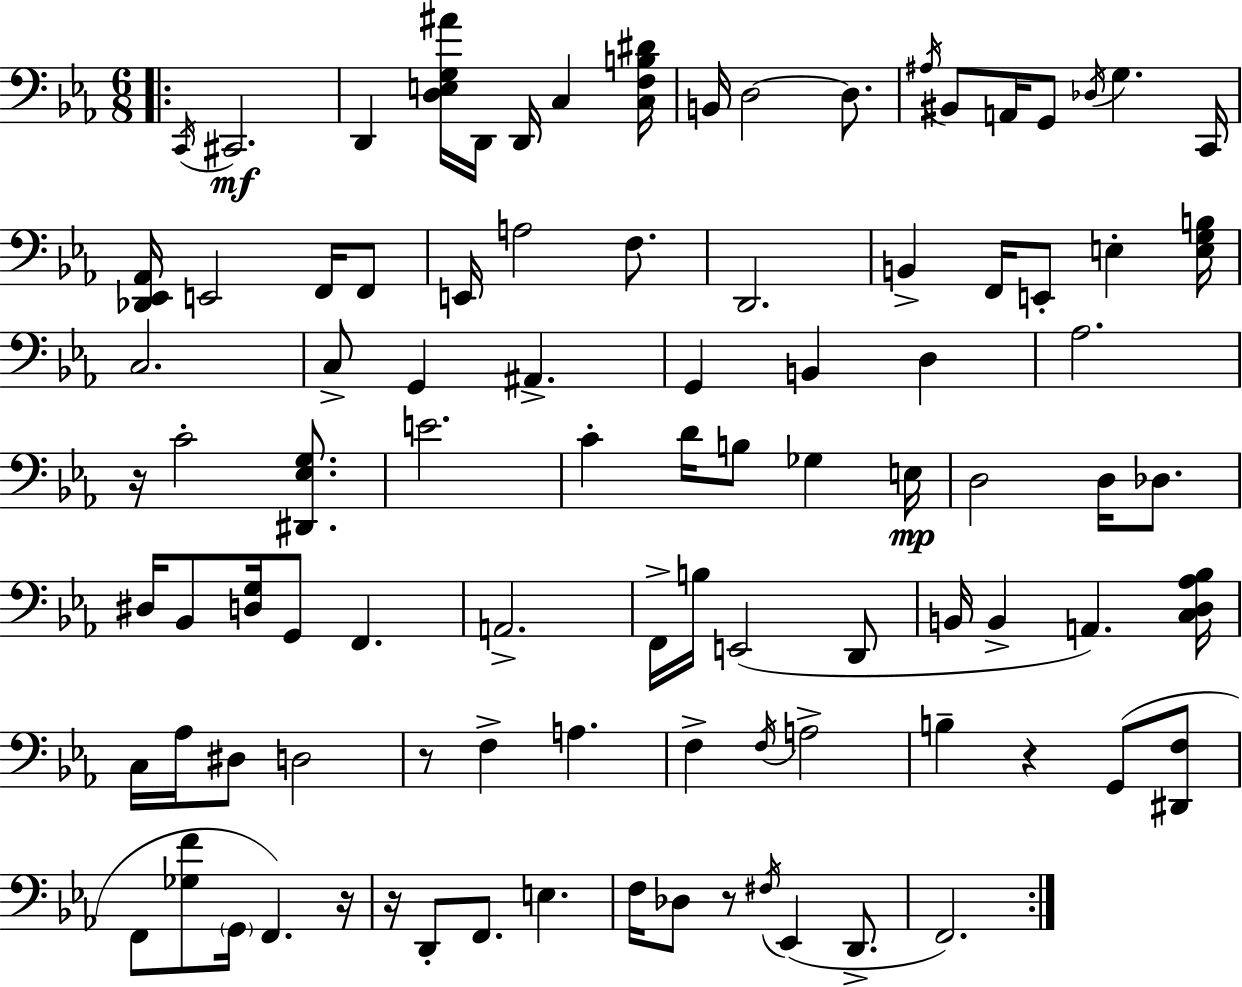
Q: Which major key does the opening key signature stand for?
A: Eb major